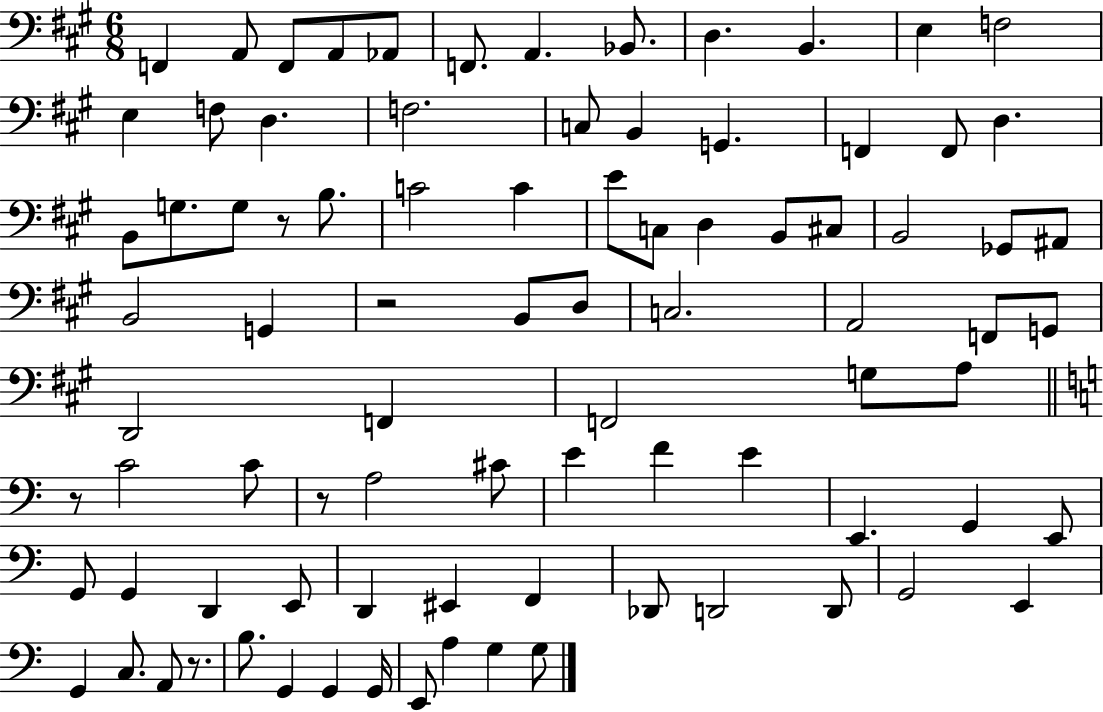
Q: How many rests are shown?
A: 5